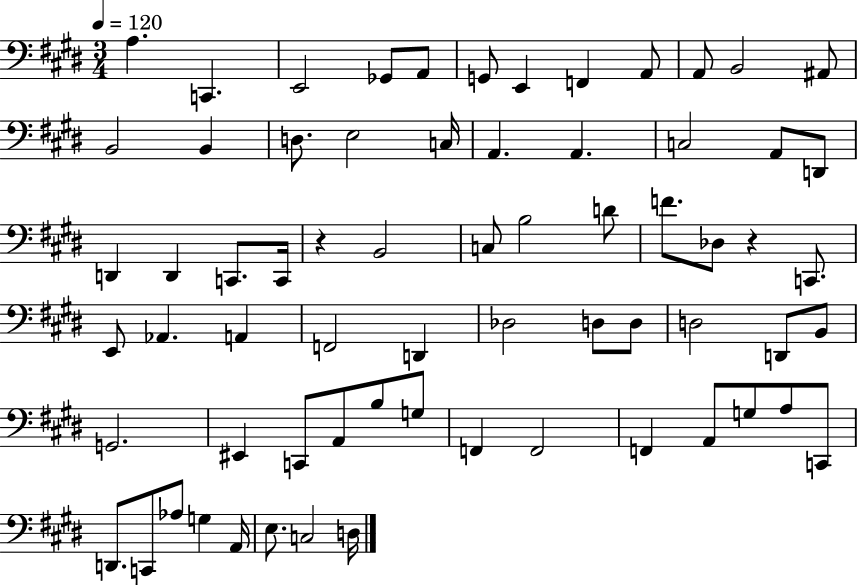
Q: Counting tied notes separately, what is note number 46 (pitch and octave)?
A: E#2